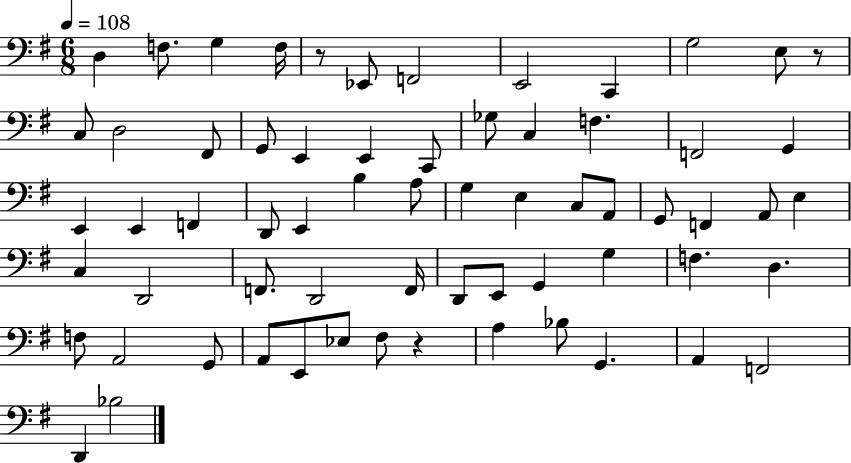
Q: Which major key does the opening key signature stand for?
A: G major